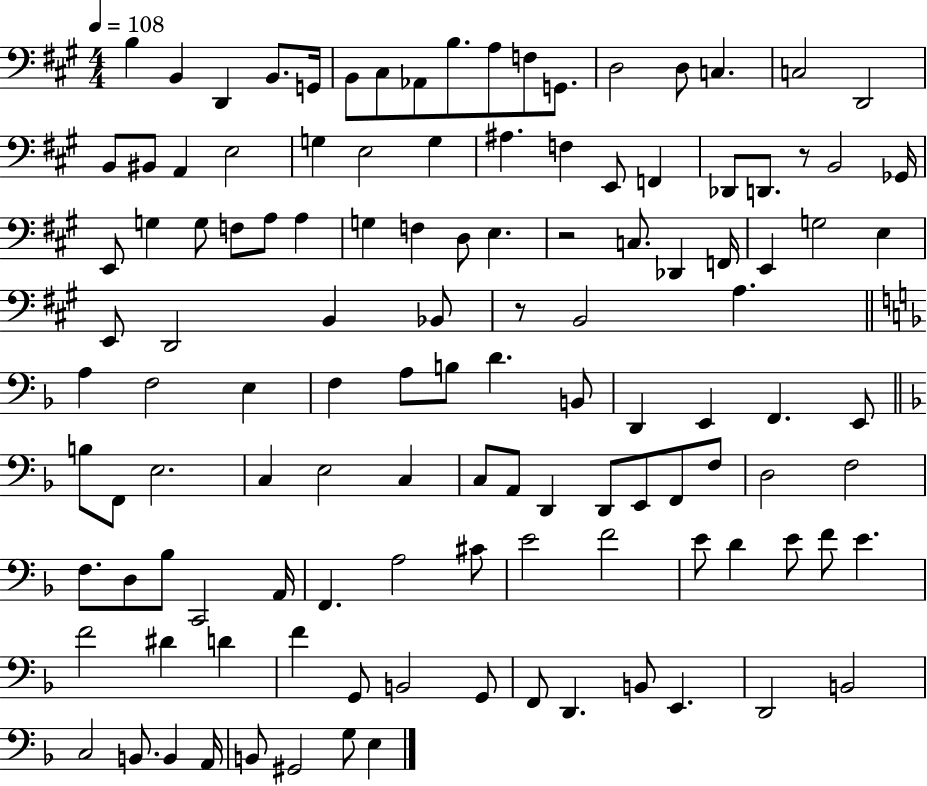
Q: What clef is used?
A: bass